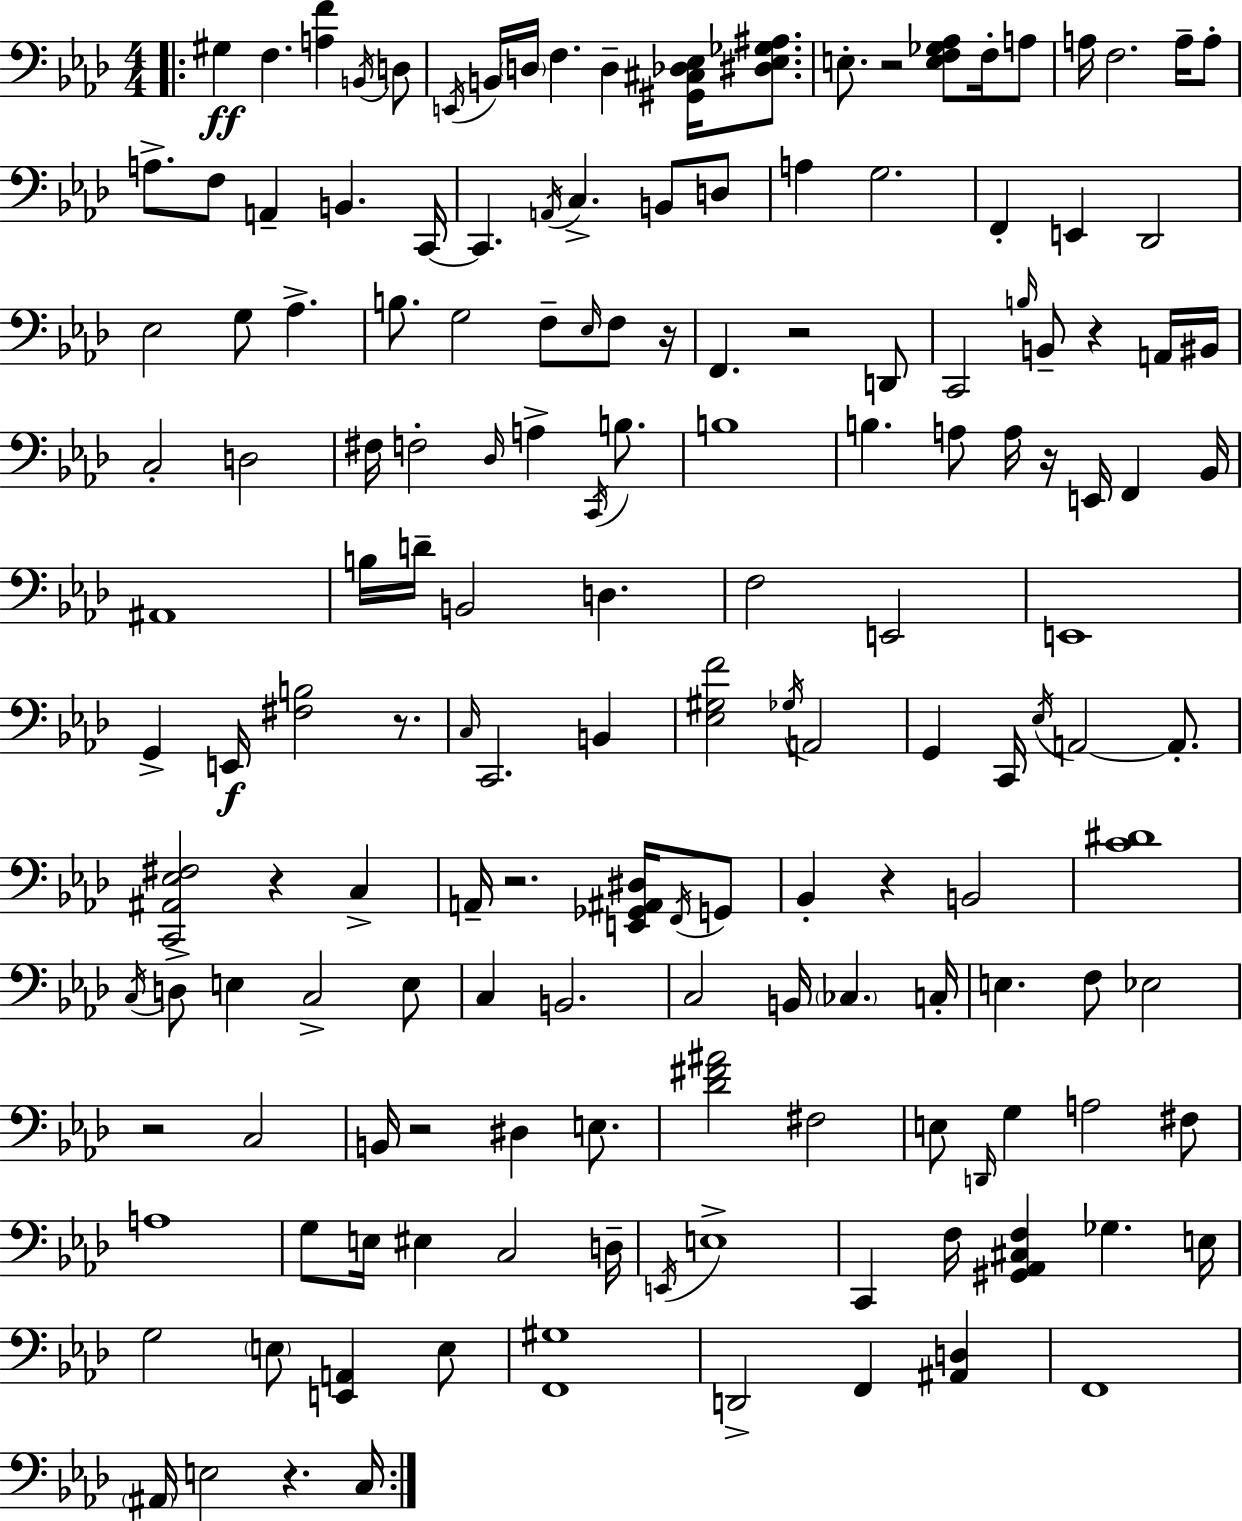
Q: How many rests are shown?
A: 12